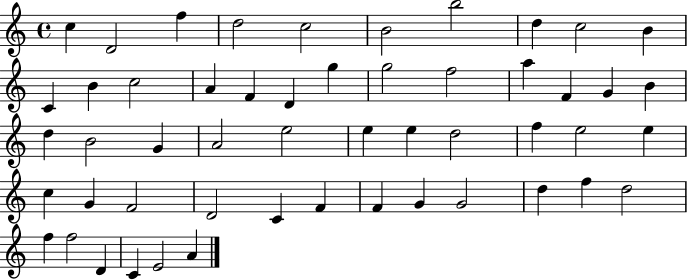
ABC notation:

X:1
T:
M:C
L:1/8
K:C
c2 D4 f2 | d4 c4 | B4 b4 | d2 c4 B2 |
C2 B2 c4 | A2 F2 D2 g2 | g4 f4 | a2 F2 G2 B2 |
d2 B4 G2 | A4 e4 | e2 e2 d4 | f2 e4 e2 |
c2 G2 F4 | D4 C2 F2 | F2 G2 G4 | d2 f2 d4 |
f2 f4 D2 | C2 E4 A2 |]